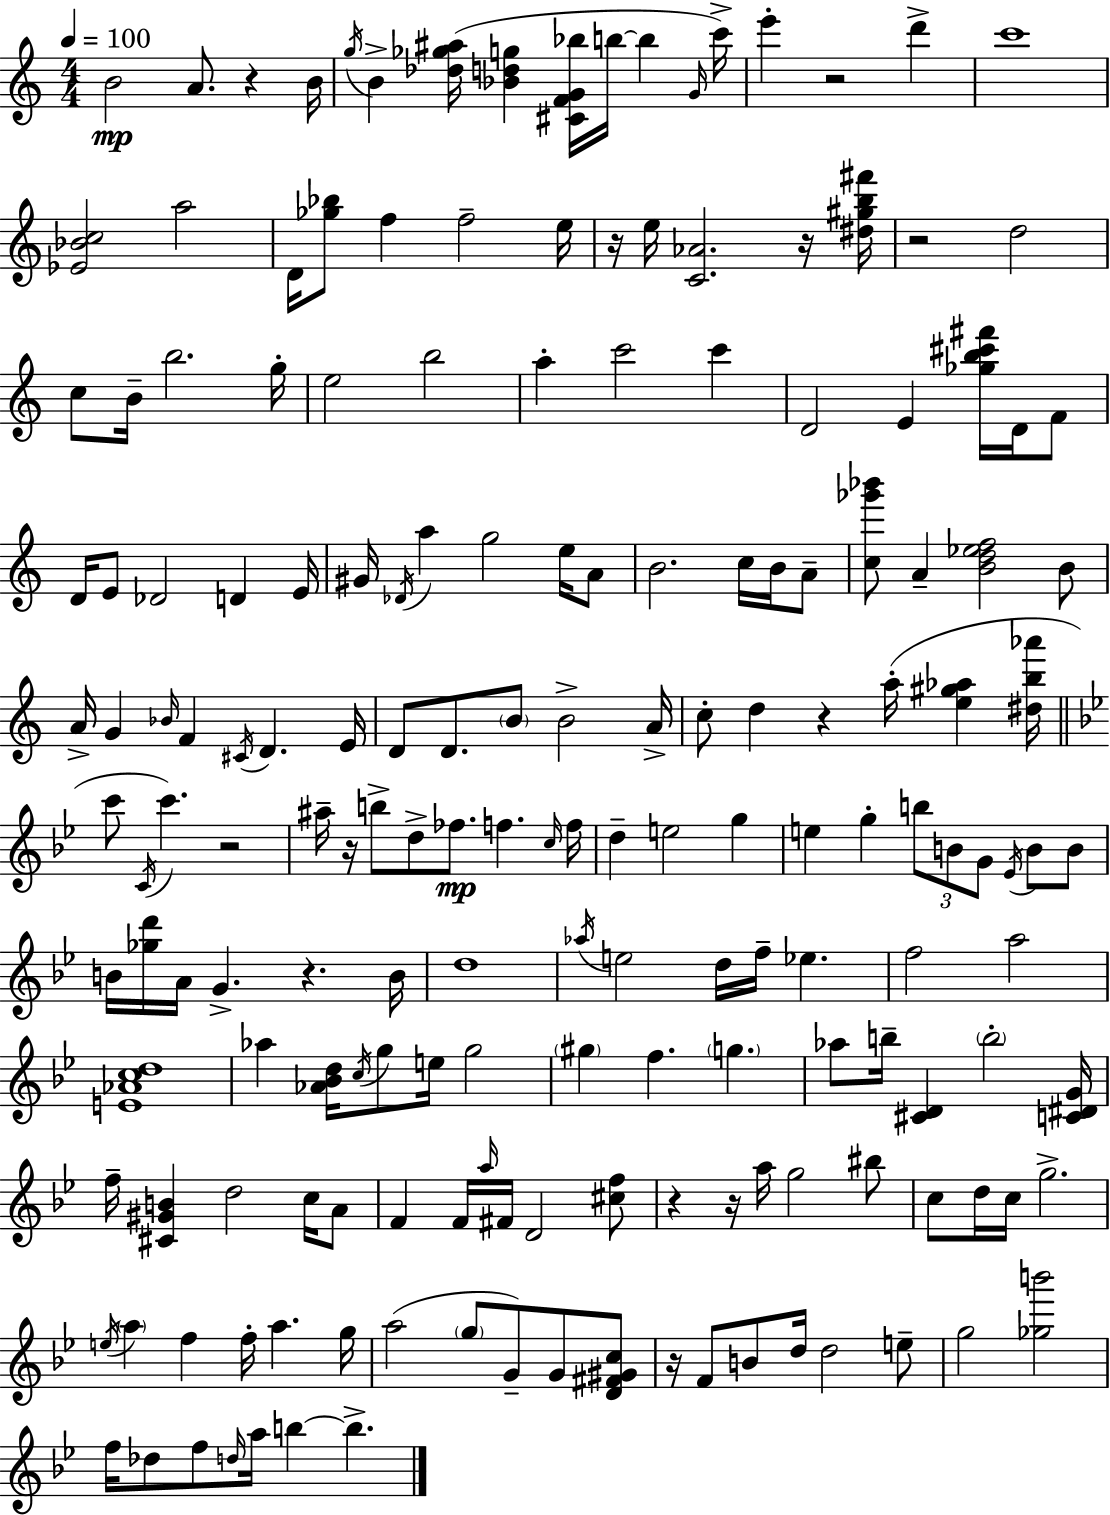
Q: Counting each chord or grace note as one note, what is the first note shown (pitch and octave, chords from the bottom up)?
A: B4